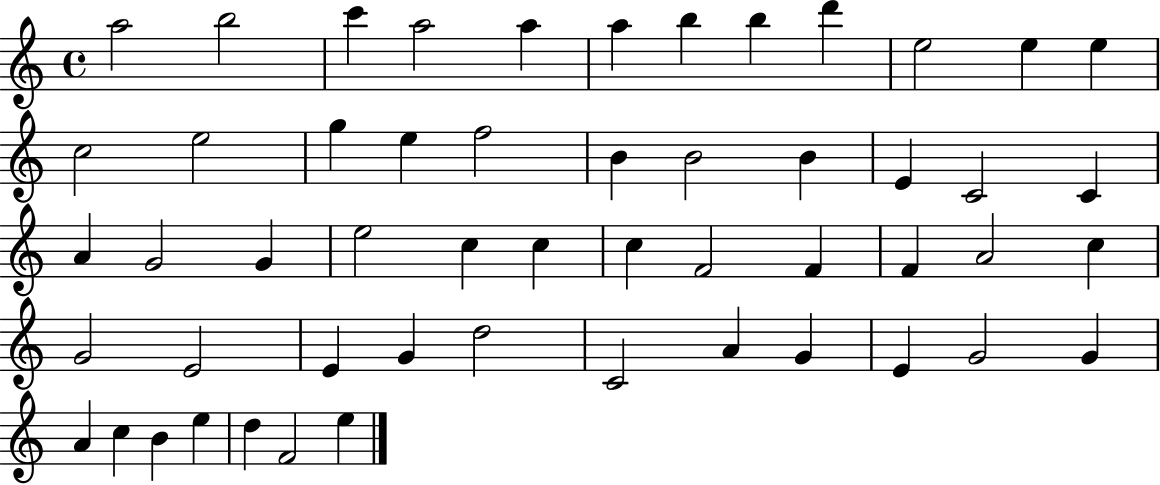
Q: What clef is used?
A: treble